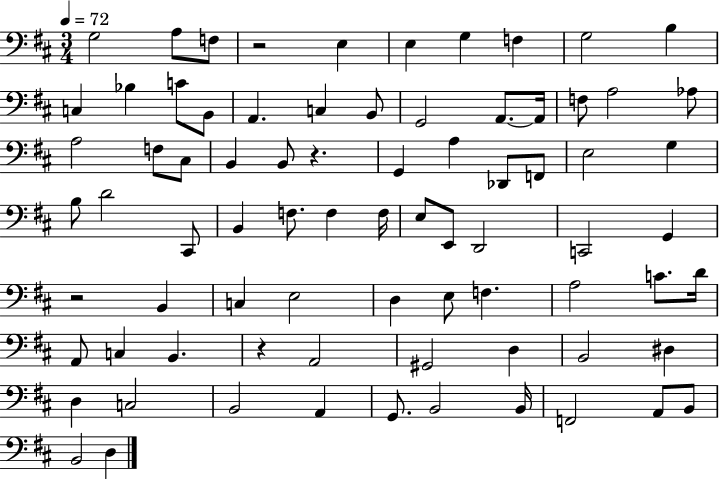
G3/h A3/e F3/e R/h E3/q E3/q G3/q F3/q G3/h B3/q C3/q Bb3/q C4/e B2/e A2/q. C3/q B2/e G2/h A2/e. A2/s F3/e A3/h Ab3/e A3/h F3/e C#3/e B2/q B2/e R/q. G2/q A3/q Db2/e F2/e E3/h G3/q B3/e D4/h C#2/e B2/q F3/e. F3/q F3/s E3/e E2/e D2/h C2/h G2/q R/h B2/q C3/q E3/h D3/q E3/e F3/q. A3/h C4/e. D4/s A2/e C3/q B2/q. R/q A2/h G#2/h D3/q B2/h D#3/q D3/q C3/h B2/h A2/q G2/e. B2/h B2/s F2/h A2/e B2/e B2/h D3/q